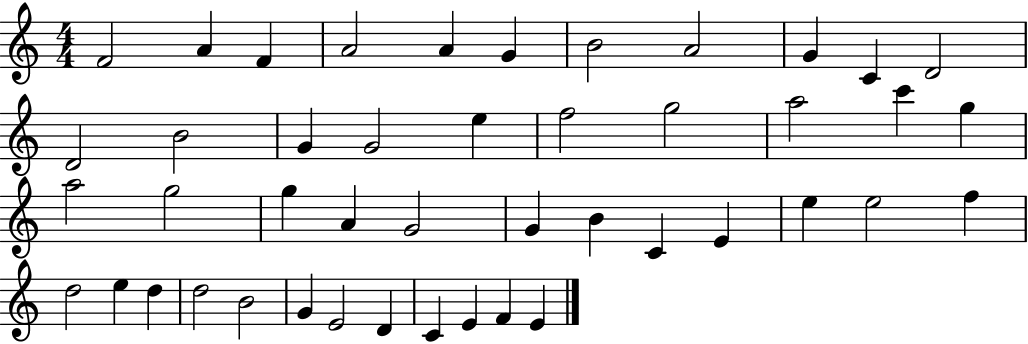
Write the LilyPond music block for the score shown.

{
  \clef treble
  \numericTimeSignature
  \time 4/4
  \key c \major
  f'2 a'4 f'4 | a'2 a'4 g'4 | b'2 a'2 | g'4 c'4 d'2 | \break d'2 b'2 | g'4 g'2 e''4 | f''2 g''2 | a''2 c'''4 g''4 | \break a''2 g''2 | g''4 a'4 g'2 | g'4 b'4 c'4 e'4 | e''4 e''2 f''4 | \break d''2 e''4 d''4 | d''2 b'2 | g'4 e'2 d'4 | c'4 e'4 f'4 e'4 | \break \bar "|."
}